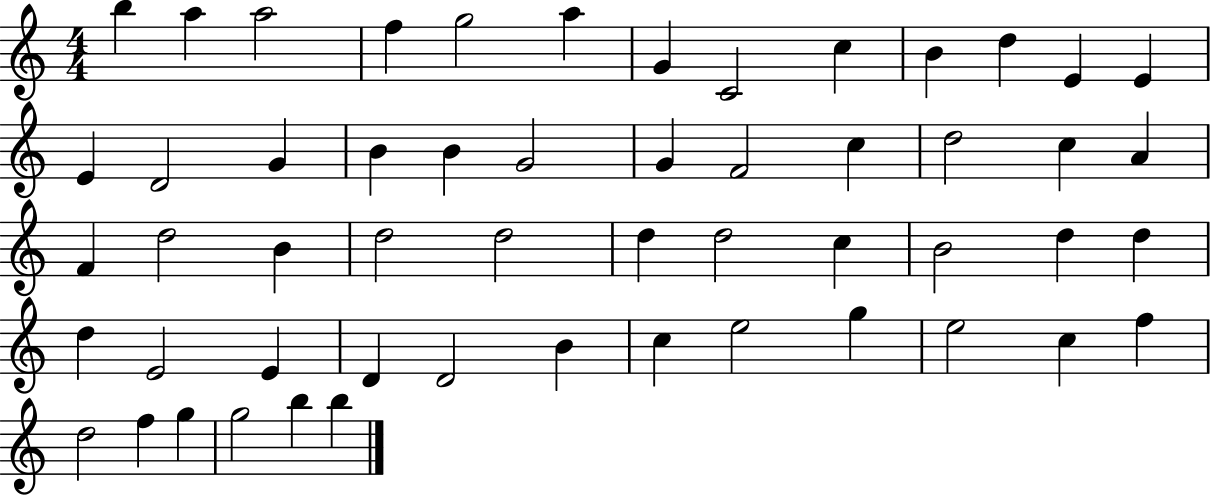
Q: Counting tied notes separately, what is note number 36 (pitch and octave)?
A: D5